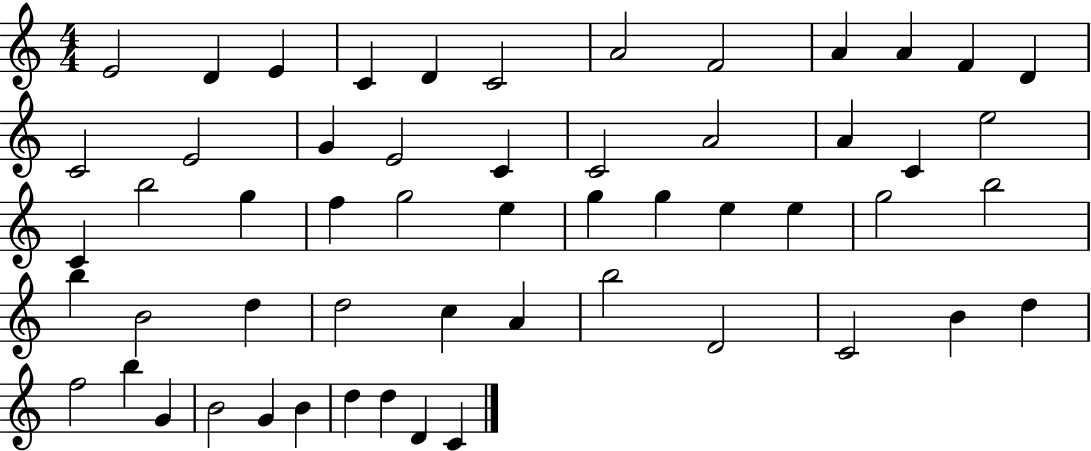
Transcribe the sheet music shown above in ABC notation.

X:1
T:
M:4/4
L:1/8
K:C
E4 D2 E2 | C2 D2 C4 | A4 F4 | A2 A2 F2 D2 |
C4 E4 | G2 E4 C2 | C4 A4 | A2 C2 e4 |
C2 b4 g2 | f2 g4 e2 | g2 g2 e2 e2 | g4 b4 |
b2 B4 d2 | d4 c2 A2 | b4 D4 | C4 B2 d2 |
f4 b2 G2 | B4 G2 B2 | d2 d2 D2 C2 |]